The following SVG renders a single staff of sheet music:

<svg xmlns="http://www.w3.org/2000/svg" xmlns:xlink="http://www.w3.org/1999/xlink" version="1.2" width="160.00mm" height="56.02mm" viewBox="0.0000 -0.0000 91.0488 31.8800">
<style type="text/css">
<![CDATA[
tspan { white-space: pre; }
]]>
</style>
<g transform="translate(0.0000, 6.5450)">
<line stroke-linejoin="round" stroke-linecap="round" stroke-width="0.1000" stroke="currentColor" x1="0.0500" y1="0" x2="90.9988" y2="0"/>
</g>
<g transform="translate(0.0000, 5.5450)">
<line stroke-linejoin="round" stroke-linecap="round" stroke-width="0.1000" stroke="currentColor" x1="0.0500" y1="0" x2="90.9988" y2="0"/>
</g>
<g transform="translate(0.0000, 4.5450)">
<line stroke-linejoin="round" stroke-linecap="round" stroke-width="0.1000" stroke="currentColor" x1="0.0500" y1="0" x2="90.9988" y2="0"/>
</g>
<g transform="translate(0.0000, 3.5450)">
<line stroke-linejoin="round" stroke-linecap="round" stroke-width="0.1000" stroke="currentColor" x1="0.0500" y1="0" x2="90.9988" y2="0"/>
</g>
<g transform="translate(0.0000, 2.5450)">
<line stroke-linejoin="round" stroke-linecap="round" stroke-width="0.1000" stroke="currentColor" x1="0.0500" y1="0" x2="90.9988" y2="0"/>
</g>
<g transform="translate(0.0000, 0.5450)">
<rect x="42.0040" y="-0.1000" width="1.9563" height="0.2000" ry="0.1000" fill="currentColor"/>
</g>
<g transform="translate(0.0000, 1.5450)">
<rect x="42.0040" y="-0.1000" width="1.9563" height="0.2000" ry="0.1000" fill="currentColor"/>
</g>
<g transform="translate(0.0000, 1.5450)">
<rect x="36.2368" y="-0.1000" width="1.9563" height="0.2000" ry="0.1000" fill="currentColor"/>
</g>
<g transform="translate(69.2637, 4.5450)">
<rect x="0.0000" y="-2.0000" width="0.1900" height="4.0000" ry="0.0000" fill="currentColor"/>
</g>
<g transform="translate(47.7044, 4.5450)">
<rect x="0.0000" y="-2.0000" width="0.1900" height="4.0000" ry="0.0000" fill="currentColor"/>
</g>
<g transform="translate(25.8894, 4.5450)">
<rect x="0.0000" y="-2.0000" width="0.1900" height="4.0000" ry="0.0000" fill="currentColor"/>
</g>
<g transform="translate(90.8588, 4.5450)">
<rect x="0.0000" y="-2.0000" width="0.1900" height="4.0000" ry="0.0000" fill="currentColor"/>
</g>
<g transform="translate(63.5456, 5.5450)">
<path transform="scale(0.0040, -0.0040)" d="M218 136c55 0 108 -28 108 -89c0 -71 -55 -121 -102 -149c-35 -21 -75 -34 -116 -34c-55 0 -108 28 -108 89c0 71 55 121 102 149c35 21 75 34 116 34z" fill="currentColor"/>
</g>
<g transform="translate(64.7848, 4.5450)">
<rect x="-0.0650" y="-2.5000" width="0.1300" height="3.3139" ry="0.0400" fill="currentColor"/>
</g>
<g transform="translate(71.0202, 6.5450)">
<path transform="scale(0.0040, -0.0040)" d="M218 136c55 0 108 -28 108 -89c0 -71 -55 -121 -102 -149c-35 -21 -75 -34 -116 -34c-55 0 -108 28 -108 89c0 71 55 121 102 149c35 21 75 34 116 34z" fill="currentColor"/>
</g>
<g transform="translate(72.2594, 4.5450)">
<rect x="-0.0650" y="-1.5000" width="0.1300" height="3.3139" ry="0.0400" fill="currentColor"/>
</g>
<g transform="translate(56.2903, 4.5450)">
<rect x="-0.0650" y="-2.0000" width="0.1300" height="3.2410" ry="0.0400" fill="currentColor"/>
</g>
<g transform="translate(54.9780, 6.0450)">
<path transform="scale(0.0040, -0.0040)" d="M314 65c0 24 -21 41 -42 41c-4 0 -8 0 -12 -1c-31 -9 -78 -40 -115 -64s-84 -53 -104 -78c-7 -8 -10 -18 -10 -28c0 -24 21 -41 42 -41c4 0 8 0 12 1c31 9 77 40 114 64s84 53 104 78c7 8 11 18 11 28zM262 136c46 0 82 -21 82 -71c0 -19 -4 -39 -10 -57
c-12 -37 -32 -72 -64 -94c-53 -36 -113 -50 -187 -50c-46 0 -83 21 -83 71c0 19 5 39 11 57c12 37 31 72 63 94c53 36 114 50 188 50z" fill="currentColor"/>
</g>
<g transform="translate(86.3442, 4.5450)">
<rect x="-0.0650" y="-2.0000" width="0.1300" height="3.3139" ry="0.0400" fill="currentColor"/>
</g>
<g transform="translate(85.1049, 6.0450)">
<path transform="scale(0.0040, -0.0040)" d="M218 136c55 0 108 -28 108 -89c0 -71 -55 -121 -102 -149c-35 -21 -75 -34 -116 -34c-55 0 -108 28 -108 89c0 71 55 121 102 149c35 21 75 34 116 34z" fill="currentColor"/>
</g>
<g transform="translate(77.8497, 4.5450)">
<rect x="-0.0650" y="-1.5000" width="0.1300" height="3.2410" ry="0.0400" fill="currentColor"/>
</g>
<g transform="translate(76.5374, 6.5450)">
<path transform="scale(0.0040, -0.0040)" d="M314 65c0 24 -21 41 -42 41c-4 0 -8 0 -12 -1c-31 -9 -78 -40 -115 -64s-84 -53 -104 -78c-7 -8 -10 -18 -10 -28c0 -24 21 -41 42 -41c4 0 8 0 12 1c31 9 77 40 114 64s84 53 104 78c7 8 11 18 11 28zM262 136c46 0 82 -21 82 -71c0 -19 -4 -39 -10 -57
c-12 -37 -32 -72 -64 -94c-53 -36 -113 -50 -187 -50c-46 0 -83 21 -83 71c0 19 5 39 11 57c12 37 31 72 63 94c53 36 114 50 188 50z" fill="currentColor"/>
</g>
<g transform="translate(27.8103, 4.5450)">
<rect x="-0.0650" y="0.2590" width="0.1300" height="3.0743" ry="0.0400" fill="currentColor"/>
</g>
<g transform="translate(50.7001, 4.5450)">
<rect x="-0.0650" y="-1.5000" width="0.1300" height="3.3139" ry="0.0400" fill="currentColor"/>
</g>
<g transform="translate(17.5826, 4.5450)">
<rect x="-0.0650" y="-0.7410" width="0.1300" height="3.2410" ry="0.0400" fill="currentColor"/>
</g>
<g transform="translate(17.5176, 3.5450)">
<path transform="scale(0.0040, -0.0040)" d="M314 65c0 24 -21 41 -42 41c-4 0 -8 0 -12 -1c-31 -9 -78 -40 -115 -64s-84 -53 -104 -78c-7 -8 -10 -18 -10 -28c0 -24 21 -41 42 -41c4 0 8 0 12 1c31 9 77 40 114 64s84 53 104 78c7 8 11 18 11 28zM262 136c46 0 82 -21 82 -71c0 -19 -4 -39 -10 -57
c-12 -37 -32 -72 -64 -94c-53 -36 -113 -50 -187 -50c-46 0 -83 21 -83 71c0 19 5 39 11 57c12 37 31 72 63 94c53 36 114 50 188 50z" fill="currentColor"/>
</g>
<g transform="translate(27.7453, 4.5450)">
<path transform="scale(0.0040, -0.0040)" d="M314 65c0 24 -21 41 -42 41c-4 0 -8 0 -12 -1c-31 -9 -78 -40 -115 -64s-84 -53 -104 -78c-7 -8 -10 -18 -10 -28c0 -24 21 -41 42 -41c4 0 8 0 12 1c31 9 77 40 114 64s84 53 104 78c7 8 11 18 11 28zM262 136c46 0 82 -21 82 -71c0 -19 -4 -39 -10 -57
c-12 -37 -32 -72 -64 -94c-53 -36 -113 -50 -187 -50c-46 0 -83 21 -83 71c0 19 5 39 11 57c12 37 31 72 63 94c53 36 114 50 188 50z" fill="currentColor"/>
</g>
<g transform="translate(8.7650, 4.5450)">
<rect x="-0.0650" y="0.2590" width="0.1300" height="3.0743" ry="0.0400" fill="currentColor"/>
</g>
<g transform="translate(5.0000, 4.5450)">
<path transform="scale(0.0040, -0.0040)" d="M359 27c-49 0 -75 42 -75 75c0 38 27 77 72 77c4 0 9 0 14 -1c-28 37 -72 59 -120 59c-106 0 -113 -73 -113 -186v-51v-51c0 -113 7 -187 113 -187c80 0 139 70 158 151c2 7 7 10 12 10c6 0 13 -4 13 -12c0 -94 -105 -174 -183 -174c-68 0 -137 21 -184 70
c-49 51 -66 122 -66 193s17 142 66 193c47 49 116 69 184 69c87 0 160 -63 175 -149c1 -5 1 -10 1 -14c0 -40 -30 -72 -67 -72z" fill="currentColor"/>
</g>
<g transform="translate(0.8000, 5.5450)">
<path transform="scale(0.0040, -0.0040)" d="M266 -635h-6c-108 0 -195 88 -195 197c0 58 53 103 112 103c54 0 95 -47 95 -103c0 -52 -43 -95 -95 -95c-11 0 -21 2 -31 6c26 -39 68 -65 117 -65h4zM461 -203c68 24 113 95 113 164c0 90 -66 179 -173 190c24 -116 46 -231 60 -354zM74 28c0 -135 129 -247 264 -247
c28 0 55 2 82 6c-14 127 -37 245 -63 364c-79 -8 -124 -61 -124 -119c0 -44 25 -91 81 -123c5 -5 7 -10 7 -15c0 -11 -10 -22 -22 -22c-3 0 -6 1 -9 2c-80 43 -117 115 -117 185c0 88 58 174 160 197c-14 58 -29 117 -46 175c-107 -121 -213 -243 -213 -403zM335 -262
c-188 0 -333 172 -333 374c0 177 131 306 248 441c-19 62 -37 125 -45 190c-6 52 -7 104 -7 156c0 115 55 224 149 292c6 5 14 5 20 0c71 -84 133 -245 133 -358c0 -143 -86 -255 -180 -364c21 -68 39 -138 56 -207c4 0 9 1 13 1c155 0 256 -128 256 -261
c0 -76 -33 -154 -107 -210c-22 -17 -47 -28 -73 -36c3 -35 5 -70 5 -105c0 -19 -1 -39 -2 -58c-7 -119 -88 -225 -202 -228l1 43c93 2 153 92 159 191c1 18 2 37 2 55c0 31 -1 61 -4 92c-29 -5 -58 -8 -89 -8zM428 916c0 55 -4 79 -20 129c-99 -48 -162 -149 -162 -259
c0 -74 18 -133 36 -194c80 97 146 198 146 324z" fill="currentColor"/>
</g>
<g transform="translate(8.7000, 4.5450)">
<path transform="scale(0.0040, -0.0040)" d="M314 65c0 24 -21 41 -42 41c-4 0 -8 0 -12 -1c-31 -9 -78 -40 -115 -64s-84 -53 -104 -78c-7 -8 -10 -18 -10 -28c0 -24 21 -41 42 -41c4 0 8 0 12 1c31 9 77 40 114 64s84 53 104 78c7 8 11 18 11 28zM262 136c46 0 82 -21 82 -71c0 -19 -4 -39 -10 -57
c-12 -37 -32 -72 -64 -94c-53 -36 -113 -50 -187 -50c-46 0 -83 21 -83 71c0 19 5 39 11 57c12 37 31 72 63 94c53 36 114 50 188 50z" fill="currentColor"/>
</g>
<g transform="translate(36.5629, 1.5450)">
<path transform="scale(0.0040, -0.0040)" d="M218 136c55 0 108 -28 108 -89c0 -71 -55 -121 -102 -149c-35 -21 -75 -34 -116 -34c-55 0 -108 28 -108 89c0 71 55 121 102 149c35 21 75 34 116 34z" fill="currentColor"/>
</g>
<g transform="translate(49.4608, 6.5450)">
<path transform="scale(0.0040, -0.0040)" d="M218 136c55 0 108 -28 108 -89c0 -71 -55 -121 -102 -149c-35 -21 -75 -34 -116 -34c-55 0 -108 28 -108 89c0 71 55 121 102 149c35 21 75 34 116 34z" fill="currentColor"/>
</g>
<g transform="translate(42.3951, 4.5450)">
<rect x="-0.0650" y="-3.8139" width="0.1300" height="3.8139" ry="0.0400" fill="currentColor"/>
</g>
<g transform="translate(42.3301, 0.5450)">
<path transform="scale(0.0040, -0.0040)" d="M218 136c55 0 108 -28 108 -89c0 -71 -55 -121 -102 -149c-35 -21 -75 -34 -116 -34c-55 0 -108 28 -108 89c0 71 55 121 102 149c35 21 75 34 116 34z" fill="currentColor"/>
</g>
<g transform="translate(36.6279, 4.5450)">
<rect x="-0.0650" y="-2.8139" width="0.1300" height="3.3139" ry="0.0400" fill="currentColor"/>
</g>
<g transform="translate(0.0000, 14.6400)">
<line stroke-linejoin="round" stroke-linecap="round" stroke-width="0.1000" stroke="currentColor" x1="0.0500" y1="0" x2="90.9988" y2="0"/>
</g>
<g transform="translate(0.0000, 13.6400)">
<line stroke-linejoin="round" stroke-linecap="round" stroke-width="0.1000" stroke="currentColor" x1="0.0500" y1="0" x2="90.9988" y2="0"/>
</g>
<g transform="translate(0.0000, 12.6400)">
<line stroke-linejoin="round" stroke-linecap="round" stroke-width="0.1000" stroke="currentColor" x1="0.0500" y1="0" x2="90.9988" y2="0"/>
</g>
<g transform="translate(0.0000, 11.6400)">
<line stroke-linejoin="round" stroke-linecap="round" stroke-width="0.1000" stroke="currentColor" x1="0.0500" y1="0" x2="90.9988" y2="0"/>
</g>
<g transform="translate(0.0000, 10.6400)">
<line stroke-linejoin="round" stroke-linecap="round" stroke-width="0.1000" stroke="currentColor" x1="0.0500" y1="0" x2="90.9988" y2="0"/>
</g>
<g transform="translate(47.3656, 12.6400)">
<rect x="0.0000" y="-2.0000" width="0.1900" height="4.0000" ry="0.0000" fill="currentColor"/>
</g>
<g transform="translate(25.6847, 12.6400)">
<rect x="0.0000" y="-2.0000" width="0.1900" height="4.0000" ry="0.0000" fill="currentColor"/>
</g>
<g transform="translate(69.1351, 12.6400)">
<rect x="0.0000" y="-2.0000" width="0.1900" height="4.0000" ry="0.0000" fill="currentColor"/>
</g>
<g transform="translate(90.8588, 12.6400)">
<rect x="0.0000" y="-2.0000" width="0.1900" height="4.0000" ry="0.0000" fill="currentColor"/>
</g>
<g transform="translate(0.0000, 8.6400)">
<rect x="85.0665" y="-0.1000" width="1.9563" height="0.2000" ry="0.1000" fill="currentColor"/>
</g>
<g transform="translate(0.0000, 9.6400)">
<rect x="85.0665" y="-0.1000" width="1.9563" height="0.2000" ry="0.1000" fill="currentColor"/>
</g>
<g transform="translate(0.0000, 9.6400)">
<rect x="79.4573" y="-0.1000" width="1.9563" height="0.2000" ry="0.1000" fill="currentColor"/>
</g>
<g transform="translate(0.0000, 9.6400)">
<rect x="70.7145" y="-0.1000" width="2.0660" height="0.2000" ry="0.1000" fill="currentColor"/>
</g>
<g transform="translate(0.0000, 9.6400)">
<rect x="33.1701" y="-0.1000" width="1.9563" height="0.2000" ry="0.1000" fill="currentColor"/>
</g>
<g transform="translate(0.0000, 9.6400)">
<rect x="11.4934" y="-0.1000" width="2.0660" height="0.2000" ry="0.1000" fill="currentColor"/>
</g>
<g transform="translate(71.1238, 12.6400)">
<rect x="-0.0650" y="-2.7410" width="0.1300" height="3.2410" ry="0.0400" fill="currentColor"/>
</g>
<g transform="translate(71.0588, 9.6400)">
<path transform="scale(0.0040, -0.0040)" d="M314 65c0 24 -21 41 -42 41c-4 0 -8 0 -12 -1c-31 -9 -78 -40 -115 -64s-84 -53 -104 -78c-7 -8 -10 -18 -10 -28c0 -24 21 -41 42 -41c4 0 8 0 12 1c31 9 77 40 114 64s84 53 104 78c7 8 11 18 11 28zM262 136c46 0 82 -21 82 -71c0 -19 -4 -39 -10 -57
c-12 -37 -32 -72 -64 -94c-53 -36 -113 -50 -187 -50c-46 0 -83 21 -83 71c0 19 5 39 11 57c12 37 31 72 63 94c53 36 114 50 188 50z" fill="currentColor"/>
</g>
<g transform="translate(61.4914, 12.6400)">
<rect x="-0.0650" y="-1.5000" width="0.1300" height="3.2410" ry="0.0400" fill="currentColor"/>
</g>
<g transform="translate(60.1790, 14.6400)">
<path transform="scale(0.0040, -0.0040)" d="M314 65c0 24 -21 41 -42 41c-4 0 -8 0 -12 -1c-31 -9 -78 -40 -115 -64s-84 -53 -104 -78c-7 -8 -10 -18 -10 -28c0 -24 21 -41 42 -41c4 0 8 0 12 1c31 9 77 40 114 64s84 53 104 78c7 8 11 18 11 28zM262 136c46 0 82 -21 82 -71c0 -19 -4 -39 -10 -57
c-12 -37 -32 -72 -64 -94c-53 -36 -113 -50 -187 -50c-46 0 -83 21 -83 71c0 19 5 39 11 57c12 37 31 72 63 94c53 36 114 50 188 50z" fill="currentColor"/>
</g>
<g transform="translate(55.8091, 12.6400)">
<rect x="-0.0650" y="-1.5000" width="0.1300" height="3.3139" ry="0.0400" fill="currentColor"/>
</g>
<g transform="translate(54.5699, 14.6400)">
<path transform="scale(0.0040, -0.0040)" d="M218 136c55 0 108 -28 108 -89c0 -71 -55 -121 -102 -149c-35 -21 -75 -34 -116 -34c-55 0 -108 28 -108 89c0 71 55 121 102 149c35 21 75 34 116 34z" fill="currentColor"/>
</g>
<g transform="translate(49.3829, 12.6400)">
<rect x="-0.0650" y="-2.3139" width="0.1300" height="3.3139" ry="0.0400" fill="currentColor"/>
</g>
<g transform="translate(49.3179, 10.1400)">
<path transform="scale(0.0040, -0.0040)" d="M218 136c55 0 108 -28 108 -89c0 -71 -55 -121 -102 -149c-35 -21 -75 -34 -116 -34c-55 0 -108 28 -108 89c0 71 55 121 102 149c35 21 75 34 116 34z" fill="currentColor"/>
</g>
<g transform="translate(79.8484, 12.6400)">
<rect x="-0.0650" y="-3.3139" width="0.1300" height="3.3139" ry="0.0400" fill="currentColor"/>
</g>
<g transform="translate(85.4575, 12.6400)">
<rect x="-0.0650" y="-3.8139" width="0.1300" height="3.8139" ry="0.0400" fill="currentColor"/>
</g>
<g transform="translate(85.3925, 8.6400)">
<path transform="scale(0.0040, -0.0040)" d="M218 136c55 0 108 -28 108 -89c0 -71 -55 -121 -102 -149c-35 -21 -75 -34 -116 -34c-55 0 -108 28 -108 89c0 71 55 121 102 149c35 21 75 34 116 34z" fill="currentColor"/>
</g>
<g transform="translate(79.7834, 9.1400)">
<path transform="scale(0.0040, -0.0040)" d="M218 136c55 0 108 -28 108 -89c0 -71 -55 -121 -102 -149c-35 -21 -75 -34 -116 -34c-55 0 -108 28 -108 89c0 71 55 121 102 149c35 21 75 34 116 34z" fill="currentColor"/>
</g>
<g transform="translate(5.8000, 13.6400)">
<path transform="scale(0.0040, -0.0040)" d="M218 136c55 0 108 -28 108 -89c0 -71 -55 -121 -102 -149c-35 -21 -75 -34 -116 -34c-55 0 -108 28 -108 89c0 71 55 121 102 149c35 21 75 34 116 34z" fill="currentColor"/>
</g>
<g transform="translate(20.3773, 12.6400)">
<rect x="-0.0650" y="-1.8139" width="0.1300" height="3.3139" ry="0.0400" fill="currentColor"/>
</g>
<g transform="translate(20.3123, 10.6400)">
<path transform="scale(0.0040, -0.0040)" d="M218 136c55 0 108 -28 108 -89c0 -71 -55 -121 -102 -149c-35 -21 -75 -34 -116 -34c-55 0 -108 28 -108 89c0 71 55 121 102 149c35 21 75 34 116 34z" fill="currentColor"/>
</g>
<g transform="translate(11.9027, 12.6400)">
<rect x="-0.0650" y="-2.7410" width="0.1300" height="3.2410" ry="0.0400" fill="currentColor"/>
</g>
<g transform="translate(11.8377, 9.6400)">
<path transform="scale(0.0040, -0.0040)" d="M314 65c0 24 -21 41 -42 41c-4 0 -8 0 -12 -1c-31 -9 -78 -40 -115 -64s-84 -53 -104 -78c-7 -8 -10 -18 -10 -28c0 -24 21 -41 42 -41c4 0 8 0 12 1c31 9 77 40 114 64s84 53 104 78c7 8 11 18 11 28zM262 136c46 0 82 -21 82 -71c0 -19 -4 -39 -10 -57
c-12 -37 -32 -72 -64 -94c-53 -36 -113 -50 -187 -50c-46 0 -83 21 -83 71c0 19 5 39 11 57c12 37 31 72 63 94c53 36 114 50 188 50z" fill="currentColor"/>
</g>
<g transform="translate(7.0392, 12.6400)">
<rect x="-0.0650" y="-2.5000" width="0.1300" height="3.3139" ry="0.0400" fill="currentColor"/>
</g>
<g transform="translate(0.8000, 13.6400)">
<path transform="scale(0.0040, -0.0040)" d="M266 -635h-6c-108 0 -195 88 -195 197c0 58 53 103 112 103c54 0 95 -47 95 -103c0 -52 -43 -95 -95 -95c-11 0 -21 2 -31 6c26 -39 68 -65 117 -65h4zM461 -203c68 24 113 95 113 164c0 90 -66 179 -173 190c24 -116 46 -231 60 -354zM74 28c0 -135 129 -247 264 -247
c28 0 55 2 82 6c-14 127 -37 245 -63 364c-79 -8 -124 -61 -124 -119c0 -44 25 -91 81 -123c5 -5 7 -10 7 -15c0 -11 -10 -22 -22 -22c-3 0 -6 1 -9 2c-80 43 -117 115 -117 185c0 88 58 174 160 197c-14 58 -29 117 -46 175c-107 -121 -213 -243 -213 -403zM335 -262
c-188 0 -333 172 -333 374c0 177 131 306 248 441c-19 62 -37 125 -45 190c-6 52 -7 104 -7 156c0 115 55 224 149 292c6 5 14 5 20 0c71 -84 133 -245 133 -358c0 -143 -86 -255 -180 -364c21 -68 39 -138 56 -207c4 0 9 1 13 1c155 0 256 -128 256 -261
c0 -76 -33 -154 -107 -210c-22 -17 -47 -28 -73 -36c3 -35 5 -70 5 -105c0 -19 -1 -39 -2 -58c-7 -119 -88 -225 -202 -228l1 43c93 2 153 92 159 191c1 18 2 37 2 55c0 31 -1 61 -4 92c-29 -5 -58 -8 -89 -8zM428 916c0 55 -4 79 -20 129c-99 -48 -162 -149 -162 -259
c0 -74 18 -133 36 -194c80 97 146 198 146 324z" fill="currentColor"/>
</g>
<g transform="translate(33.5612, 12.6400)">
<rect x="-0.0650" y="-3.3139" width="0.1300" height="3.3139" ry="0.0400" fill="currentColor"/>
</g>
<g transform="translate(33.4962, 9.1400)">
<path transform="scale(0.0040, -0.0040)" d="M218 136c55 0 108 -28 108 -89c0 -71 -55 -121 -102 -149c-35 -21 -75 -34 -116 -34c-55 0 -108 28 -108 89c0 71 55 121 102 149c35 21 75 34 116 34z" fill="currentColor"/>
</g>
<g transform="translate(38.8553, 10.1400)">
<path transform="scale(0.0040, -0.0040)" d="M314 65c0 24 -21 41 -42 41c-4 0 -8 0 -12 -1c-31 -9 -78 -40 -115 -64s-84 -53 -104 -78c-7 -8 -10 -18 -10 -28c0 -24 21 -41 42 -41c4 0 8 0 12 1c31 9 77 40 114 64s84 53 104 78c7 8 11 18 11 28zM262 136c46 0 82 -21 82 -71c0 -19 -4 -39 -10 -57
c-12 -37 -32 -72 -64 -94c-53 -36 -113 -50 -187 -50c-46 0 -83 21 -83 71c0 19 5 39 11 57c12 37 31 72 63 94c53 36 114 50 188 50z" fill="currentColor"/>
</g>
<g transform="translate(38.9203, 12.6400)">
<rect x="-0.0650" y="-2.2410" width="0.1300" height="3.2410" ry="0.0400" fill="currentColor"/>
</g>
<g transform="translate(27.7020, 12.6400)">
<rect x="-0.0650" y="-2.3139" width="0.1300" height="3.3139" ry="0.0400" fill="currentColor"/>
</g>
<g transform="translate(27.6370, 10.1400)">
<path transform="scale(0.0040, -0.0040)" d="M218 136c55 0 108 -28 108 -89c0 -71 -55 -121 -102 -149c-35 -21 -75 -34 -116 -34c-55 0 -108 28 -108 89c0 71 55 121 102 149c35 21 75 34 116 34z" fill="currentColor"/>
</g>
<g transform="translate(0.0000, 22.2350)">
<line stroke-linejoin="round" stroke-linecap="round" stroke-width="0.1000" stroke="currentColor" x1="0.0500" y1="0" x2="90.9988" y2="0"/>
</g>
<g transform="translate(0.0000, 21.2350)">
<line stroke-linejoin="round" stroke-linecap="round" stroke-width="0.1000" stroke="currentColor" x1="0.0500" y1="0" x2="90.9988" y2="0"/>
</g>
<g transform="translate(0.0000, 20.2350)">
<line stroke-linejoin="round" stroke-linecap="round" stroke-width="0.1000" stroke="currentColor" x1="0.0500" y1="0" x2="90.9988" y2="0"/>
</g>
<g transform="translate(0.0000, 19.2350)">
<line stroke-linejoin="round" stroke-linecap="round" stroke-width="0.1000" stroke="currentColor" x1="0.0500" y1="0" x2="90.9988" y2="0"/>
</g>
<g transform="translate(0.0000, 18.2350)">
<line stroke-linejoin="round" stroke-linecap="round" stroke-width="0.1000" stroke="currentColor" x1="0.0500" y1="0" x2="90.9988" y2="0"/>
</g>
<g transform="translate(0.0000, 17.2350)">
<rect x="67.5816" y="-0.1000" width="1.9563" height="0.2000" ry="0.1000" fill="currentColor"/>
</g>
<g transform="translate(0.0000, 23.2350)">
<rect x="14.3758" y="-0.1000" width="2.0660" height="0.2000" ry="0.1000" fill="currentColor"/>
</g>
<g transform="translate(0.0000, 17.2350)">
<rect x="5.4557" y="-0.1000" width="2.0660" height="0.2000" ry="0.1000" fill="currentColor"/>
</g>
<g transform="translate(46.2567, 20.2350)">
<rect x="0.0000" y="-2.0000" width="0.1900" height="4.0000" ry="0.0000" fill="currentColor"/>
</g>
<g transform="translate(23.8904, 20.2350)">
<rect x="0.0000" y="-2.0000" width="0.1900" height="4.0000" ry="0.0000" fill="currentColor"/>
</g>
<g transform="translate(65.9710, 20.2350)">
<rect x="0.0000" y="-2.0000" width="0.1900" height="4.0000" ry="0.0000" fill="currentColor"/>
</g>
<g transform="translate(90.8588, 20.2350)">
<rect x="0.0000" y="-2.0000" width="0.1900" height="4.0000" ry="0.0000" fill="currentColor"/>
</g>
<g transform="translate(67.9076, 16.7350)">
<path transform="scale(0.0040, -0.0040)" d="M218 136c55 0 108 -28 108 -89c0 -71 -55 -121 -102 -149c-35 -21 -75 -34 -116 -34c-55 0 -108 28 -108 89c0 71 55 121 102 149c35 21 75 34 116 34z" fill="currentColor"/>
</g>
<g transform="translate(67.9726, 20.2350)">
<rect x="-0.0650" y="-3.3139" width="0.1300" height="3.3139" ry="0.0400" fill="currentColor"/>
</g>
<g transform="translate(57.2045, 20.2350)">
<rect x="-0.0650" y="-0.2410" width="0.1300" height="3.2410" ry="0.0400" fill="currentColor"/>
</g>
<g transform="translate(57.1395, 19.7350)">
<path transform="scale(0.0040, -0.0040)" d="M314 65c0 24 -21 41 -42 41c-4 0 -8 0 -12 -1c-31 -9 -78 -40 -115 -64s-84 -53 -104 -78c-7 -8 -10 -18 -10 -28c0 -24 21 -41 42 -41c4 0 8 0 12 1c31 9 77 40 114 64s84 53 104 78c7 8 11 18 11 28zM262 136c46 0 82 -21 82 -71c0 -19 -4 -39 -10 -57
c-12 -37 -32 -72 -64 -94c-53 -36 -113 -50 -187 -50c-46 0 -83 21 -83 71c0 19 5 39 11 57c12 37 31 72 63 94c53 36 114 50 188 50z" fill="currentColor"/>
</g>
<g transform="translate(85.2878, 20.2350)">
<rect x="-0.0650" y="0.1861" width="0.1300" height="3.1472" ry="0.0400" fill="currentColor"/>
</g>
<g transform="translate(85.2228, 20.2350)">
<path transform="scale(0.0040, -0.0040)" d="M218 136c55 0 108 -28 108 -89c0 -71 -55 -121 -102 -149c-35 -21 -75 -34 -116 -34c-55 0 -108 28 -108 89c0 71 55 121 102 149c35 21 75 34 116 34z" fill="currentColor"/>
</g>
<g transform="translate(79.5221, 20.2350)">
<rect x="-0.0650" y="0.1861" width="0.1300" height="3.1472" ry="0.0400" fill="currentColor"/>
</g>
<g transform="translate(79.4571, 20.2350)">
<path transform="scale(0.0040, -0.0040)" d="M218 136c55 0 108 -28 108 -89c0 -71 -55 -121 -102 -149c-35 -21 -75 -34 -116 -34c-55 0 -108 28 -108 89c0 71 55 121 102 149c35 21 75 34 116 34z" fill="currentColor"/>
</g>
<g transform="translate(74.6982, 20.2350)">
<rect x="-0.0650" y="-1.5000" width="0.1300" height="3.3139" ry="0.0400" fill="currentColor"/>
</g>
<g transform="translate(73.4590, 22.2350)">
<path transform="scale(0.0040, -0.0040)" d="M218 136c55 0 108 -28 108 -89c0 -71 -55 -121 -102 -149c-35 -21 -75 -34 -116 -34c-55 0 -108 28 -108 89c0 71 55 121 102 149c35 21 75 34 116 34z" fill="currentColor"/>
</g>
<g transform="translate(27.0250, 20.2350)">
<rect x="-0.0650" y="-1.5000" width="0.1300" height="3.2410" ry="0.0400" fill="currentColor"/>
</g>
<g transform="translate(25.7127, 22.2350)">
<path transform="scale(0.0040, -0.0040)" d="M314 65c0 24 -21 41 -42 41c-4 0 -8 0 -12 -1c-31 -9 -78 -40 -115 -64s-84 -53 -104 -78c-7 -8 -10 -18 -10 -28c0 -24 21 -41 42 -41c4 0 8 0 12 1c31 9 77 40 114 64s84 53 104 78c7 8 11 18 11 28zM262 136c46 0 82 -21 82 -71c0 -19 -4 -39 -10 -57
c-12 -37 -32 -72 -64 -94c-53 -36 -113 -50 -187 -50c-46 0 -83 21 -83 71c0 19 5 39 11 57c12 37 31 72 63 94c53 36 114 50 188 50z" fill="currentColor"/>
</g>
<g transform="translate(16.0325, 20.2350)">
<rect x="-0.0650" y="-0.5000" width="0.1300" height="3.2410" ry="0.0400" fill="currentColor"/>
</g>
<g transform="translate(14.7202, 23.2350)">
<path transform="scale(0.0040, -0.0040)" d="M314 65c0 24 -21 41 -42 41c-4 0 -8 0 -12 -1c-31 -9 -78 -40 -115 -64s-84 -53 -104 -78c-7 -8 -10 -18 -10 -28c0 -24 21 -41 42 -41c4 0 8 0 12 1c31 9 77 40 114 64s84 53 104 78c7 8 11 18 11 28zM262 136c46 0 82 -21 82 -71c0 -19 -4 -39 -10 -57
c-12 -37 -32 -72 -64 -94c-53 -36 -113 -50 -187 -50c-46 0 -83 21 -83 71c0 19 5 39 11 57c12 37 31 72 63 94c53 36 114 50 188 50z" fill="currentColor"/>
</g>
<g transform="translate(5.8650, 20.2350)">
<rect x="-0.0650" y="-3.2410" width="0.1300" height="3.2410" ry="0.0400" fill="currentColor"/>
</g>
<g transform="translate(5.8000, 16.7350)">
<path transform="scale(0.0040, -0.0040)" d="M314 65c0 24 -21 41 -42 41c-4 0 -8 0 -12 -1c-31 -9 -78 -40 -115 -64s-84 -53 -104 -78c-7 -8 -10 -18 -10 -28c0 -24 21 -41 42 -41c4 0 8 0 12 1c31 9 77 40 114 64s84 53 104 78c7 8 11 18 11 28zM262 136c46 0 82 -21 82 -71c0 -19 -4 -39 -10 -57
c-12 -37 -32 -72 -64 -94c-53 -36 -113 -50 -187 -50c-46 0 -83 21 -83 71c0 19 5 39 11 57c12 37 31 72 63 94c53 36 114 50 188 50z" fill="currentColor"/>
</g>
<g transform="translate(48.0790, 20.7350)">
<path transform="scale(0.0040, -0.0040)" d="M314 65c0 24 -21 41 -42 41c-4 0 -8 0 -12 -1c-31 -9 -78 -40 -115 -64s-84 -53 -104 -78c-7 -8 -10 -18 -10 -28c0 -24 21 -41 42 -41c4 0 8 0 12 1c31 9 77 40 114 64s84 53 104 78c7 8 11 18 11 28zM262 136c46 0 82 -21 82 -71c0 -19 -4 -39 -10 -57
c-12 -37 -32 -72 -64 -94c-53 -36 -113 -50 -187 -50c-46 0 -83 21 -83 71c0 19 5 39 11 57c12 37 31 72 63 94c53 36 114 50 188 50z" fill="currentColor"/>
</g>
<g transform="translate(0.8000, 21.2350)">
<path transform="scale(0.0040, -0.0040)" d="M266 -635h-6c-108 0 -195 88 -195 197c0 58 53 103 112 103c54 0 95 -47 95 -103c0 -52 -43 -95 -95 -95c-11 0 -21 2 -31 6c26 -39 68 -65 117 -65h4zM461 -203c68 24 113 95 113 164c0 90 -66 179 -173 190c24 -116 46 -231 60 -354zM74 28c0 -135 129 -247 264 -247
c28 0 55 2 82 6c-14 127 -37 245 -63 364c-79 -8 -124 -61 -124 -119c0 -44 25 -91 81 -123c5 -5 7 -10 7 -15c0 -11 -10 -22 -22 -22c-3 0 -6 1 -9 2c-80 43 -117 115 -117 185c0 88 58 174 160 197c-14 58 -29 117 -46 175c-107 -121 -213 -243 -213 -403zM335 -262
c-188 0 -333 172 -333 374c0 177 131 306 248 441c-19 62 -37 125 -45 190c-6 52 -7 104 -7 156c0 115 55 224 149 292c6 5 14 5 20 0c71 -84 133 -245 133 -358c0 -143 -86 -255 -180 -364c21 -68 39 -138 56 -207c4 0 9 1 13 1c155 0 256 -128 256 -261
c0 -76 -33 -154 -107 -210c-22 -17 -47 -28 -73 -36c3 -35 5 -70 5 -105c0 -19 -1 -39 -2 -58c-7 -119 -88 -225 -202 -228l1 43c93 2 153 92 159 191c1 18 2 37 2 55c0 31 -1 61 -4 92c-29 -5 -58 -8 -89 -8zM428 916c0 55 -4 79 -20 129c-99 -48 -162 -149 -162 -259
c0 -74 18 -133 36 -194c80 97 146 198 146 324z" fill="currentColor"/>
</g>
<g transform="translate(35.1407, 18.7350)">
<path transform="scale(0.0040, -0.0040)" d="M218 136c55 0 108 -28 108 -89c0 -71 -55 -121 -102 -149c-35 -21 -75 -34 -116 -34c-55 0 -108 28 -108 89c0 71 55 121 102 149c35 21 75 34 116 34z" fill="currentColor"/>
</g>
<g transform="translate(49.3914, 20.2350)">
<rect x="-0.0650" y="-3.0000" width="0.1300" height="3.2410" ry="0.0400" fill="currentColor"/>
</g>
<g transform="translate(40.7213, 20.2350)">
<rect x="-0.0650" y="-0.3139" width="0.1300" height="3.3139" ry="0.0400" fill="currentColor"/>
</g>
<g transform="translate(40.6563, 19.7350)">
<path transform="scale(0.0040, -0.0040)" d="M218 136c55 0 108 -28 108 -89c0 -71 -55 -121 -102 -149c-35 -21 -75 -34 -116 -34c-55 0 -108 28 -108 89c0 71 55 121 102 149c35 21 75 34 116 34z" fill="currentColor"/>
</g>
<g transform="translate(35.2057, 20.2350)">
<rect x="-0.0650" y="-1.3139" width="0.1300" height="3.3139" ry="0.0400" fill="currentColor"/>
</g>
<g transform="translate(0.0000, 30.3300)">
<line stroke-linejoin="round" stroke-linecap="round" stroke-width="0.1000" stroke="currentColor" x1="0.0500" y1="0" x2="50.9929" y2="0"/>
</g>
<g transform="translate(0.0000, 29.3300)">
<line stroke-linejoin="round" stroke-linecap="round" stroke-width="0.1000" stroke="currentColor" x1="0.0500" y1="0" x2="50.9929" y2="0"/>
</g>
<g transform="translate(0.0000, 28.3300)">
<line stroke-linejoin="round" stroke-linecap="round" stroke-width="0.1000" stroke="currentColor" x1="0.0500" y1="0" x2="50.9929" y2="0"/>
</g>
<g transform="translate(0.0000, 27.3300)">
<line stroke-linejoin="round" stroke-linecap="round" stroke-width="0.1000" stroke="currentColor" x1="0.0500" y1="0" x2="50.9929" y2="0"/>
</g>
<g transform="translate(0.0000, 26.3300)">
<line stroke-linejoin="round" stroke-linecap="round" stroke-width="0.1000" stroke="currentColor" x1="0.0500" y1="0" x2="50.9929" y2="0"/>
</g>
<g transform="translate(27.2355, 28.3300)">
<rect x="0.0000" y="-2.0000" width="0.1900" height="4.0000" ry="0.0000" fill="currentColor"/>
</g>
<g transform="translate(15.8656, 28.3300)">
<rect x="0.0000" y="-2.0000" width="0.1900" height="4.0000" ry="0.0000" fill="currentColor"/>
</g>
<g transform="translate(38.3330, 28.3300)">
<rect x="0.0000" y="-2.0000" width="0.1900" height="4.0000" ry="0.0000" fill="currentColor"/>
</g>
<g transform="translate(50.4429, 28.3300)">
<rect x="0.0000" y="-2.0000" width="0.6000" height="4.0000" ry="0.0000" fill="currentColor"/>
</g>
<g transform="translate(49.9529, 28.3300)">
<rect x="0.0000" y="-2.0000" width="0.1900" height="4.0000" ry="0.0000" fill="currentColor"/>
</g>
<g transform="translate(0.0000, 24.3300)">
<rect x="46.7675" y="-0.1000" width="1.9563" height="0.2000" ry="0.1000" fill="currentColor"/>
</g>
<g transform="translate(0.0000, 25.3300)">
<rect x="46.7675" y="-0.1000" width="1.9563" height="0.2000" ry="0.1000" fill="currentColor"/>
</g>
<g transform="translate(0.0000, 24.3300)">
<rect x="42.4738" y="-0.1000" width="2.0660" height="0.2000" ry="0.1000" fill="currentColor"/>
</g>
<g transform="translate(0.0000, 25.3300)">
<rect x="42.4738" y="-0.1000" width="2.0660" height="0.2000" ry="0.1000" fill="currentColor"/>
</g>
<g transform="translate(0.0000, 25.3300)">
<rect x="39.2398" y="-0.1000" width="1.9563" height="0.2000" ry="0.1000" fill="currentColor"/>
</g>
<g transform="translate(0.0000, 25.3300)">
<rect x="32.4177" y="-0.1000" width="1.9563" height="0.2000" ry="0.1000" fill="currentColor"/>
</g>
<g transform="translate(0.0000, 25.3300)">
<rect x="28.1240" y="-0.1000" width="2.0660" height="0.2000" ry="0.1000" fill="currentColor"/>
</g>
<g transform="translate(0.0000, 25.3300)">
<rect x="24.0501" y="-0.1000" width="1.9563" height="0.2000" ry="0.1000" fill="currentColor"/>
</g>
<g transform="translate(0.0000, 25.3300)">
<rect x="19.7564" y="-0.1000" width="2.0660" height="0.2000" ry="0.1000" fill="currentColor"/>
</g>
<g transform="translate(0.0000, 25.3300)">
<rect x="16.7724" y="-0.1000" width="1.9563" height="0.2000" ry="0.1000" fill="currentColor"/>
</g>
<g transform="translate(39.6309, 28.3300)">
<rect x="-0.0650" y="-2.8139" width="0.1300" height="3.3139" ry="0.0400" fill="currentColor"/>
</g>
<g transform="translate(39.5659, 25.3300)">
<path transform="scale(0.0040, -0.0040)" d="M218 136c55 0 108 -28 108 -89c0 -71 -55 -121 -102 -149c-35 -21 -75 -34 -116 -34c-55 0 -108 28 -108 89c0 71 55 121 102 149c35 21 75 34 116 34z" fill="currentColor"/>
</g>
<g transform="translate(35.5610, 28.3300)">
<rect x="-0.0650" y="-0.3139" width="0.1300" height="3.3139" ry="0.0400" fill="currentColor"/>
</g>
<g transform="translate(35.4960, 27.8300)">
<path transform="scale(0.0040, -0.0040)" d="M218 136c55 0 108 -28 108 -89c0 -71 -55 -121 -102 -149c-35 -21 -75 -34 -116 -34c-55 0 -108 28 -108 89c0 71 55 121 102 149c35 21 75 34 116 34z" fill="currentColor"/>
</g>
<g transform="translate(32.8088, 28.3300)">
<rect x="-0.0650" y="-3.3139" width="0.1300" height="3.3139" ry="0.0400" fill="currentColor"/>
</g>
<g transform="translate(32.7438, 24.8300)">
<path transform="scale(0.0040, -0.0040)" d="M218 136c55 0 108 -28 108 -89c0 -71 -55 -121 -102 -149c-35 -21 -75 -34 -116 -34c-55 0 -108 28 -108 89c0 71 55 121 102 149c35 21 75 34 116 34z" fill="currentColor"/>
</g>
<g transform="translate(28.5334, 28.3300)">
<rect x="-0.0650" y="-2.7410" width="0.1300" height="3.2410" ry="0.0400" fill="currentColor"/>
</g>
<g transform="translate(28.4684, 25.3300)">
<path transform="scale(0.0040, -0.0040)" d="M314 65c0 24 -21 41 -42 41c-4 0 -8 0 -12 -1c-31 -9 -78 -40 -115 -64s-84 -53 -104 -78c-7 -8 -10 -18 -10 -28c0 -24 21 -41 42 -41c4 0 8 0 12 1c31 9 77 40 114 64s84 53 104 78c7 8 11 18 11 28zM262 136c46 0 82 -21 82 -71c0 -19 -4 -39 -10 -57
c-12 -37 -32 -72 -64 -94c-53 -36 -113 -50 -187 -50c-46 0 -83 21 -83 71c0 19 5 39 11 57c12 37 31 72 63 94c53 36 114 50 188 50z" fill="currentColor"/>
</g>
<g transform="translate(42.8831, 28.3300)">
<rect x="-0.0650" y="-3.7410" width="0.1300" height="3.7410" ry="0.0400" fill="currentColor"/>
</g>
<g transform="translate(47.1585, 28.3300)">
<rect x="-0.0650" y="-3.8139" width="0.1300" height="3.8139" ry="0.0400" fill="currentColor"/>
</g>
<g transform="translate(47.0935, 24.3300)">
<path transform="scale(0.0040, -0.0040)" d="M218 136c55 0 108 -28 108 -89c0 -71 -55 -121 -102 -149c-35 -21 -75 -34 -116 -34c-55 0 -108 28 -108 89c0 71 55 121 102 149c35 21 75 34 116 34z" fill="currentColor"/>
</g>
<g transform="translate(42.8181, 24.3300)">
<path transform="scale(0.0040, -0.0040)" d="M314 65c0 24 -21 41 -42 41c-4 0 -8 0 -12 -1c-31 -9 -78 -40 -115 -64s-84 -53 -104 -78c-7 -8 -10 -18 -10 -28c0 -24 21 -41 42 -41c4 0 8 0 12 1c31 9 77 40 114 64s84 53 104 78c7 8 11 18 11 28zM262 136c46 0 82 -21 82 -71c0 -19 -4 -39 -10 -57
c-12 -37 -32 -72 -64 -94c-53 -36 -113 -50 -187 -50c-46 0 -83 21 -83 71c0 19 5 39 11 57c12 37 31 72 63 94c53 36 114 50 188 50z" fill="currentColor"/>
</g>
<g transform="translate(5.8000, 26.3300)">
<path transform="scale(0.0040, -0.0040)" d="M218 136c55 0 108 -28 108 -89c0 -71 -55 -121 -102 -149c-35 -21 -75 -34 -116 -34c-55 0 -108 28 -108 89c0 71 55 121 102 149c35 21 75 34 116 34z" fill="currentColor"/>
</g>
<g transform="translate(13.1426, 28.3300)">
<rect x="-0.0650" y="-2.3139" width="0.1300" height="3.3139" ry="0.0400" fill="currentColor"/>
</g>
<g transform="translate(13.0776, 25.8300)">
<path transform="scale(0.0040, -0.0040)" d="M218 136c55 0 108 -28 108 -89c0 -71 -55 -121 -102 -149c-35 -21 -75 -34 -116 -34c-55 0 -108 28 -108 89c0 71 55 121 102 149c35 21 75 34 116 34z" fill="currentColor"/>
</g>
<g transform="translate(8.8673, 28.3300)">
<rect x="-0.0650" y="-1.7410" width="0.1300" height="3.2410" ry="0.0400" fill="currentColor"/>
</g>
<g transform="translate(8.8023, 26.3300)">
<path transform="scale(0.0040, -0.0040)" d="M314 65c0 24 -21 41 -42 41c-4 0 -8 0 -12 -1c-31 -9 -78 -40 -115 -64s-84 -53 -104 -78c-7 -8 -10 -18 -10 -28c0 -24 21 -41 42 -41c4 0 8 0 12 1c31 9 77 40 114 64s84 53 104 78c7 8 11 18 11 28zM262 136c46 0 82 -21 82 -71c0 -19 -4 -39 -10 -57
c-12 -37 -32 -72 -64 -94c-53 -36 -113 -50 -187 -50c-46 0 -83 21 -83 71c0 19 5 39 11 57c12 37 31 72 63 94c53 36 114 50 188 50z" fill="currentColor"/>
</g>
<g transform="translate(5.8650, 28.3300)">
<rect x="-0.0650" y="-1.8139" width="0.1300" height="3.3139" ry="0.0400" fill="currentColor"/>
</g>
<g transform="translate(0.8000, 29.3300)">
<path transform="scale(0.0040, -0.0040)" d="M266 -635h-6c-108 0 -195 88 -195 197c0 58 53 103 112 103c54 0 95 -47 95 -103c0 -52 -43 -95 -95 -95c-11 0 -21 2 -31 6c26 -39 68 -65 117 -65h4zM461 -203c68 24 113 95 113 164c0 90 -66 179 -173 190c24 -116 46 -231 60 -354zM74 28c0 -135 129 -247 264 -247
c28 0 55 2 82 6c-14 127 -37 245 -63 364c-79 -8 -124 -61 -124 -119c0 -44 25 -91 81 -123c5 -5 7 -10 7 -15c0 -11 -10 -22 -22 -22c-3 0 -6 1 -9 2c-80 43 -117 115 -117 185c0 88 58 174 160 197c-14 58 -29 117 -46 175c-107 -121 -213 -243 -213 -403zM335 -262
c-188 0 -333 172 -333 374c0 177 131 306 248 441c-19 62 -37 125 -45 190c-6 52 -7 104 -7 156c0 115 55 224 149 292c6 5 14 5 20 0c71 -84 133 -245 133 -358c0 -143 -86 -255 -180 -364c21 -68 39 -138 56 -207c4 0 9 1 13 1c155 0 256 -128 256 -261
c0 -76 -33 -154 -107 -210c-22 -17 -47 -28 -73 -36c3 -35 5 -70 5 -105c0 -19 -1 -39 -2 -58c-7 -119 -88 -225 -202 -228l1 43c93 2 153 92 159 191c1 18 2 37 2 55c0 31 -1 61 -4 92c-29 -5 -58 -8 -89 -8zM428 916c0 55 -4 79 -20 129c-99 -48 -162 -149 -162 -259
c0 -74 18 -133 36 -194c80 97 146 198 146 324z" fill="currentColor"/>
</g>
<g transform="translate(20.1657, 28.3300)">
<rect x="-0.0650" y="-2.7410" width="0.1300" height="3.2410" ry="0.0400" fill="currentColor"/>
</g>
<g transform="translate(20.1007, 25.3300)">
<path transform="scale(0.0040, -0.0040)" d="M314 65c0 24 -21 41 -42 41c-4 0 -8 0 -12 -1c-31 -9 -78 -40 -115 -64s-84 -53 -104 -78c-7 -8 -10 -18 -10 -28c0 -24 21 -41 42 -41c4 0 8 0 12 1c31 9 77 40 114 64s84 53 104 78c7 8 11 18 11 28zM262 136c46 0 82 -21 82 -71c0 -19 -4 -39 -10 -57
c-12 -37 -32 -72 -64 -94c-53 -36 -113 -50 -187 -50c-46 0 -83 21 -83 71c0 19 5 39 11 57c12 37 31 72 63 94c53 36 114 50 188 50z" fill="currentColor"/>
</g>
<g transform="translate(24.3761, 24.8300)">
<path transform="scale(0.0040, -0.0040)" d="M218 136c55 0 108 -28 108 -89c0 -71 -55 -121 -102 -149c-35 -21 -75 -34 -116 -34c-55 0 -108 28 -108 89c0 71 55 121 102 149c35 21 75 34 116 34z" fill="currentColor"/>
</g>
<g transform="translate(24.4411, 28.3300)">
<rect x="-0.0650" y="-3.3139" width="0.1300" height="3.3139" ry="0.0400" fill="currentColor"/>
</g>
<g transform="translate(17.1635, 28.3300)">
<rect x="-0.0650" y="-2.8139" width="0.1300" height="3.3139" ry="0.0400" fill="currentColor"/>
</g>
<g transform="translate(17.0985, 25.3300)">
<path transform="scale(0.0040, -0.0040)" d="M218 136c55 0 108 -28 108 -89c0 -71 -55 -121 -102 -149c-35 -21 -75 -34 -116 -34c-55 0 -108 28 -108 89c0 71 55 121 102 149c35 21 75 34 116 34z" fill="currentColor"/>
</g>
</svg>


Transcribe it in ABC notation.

X:1
T:
M:C
L:1/8
K:C
B4 d4 | B4 a2 c'2 | E2 F4 G2 | E2 E4 F2 |
G2 a4 f2 | g2 b2 g4 | g2 E2 E4 | a4 b2 c'2 |
b4 C4 | E4 e2 c2 | A4 c4 | b2 E2 B2 B2 |
f2 f4 g2 | a2 a4 b2 | a4 b2 c2 | a2 c'4 c'2 |]